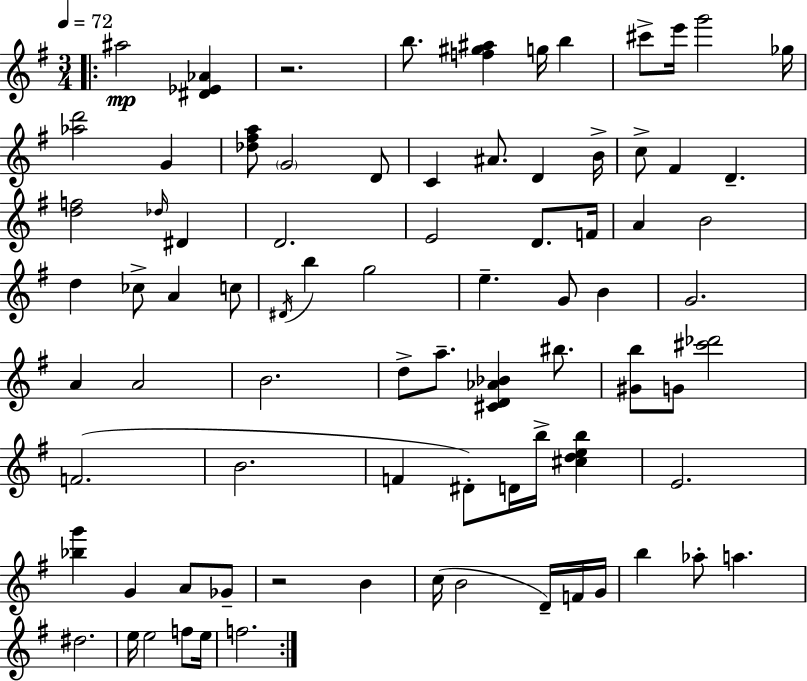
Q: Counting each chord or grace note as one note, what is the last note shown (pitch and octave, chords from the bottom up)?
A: F5